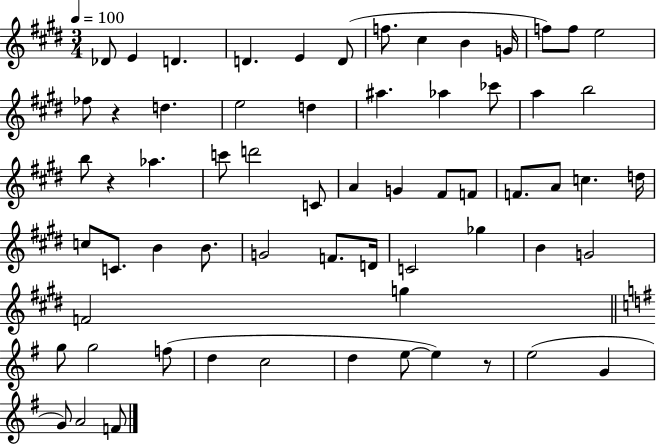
X:1
T:
M:3/4
L:1/8
Q:1/4=100
K:E
_D E2 =D3 | =D3 E2 (=D | =f3/2 c2 B2 =G/2 | =f) =f e4 |
_f z2 =d3 | e4 =d2 | ^a3 _a2 _c' | a2 b4 |
b z2 _a3 | =c' =d'4 =C | A2 =G2 F =F | =F3/2 A =c3 =d/2 |
=c =C3/2 B2 B3/2 | =G4 =F3/2 =D/2 | =C4 _g2 | B2 =G4 |
=F4 =g2 ||
K:G
g g4 (=f | d2 c4 | d2 e- e2) z | (e4 G2 |
G) A4 =F |]